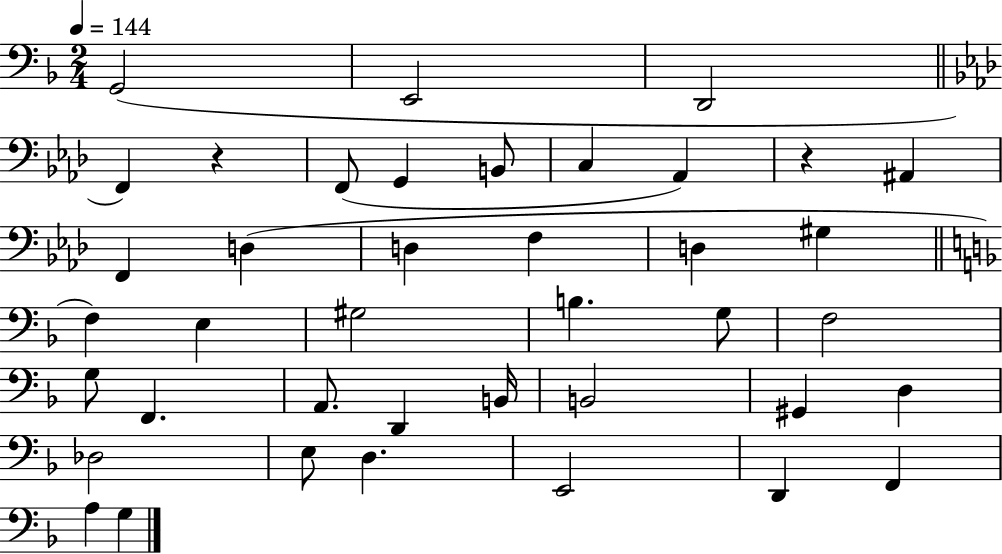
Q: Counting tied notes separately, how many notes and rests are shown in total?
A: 40